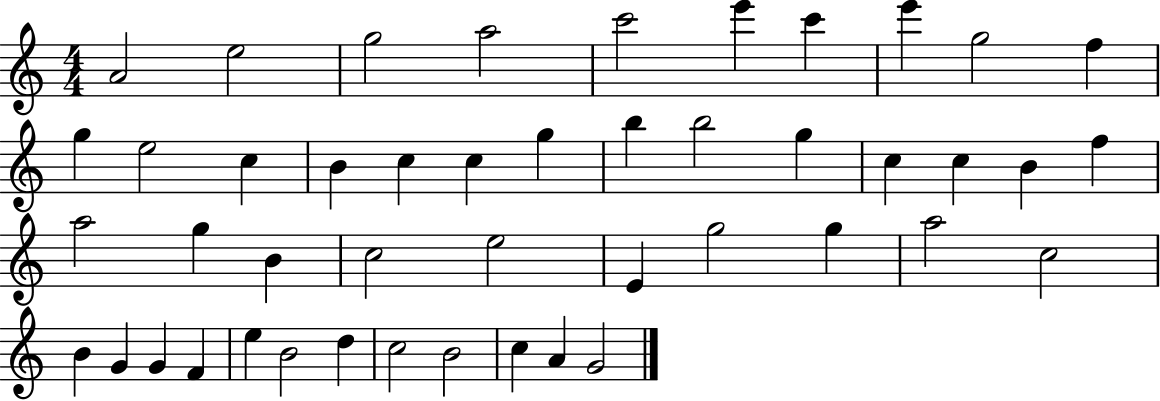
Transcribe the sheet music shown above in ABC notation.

X:1
T:
M:4/4
L:1/8
K:C
A4 e4 | g4 a4 | c'4 e'2 c'2 | e'2 g4 f2 |
g2 e4 c2 | B2 c2 c2 g2 | b2 b4 g2 | c2 c2 B2 f2 |
a4 g2 B2 | c4 e4 | E2 g4 g2 | a4 c4 |
B2 G2 G2 F2 | e2 B4 d2 | c4 B4 | c2 A2 G4 |]